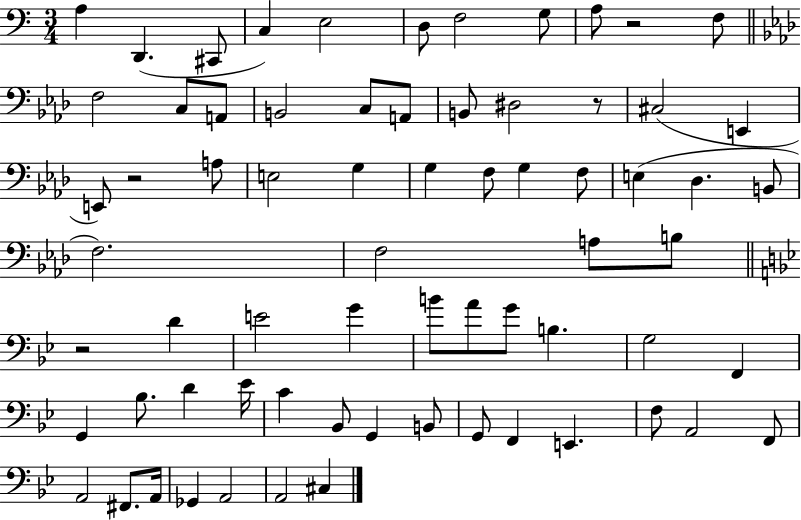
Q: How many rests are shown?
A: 4